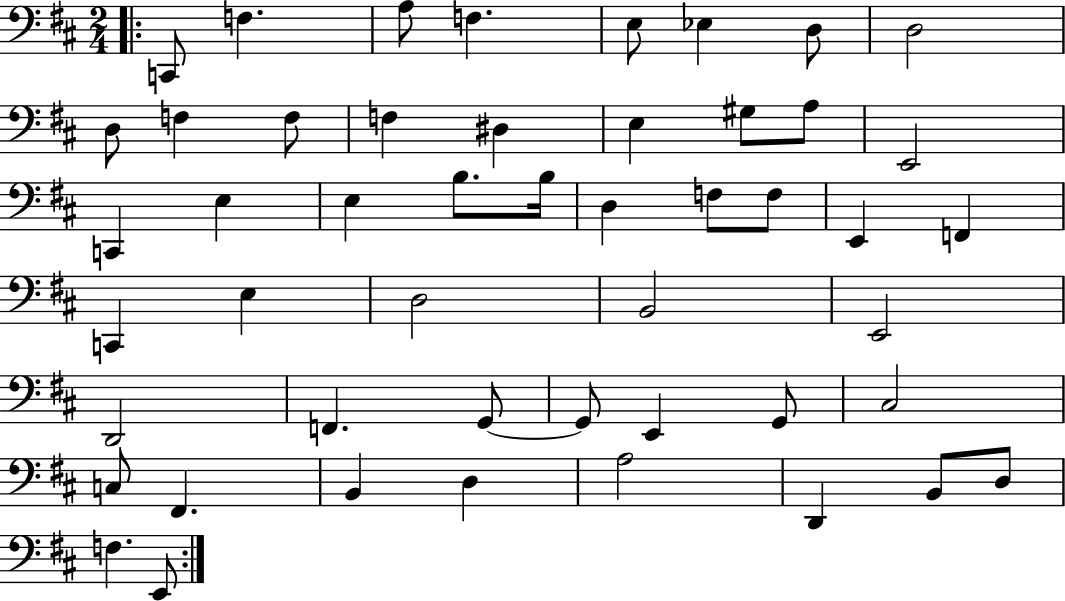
X:1
T:
M:2/4
L:1/8
K:D clef=bass
|: =C,, =F,3 | A, =F,3 | E, _E,2 D, | D,4 |
D, =F,2 =F, | =F,2 ^D,2 | E,2 ^G, A, | E,,4 |
=C,,2 E,2 | E,2 B,3/2 B,/2 | D,2 =F, =F, | E,,2 =F,,2 |
=C,,2 E,2 | D,4 | B,,4 | E,,4 |
D,,4 | =F,,3 G,,- | G,, E,,2 G,, | C,4 |
=C, F,,3 | B,,2 D,2 | A,4 | D,,2 B,, D, |
=F,3 E,, :|